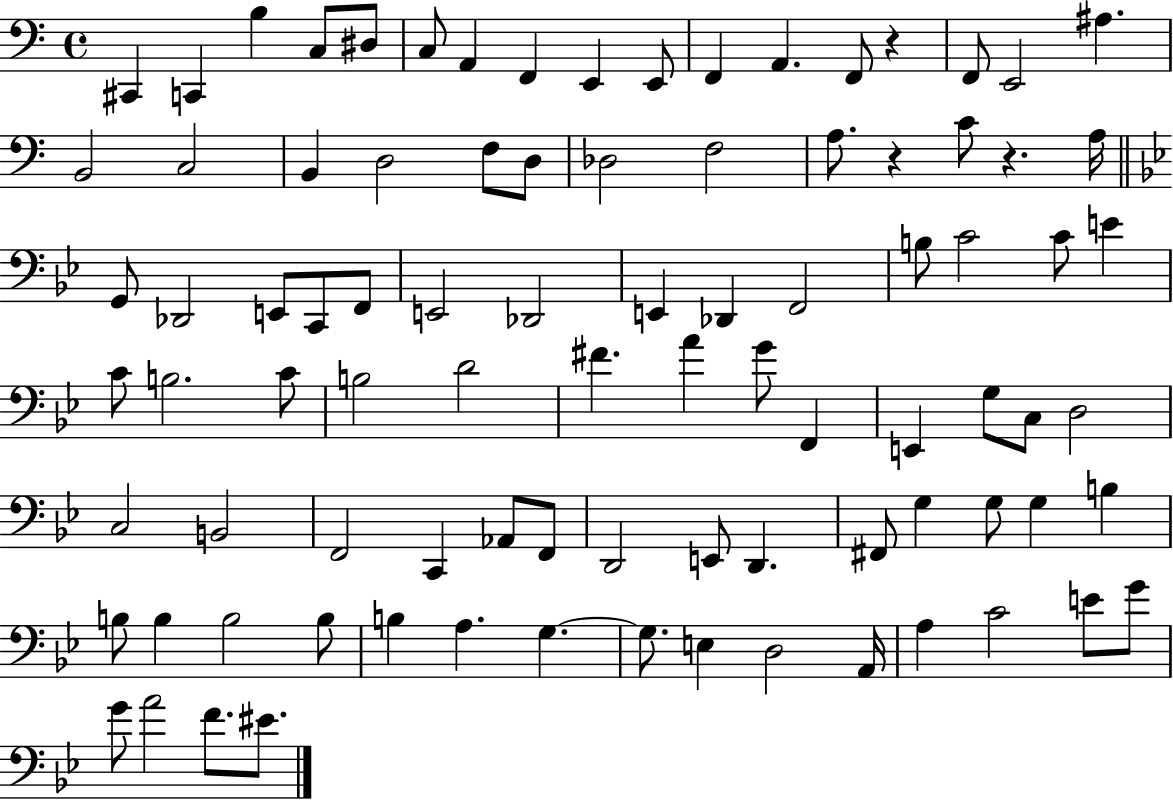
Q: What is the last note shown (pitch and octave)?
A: E#4